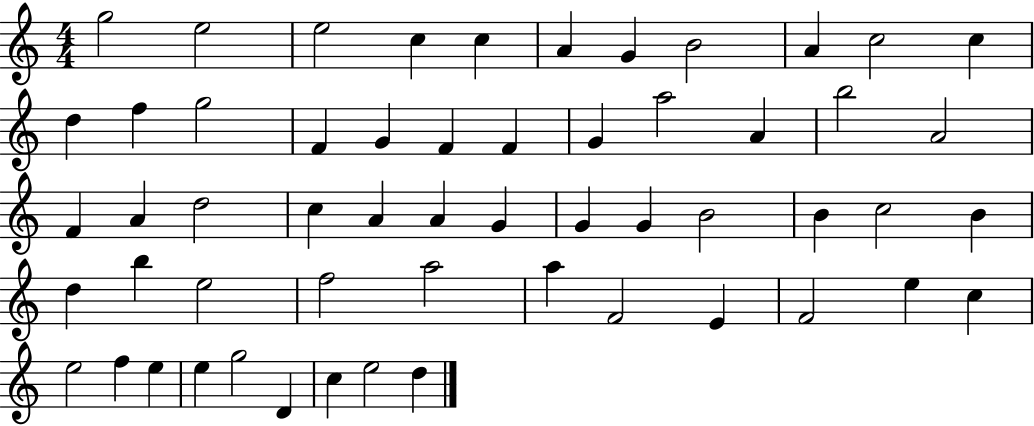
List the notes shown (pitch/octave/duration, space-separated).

G5/h E5/h E5/h C5/q C5/q A4/q G4/q B4/h A4/q C5/h C5/q D5/q F5/q G5/h F4/q G4/q F4/q F4/q G4/q A5/h A4/q B5/h A4/h F4/q A4/q D5/h C5/q A4/q A4/q G4/q G4/q G4/q B4/h B4/q C5/h B4/q D5/q B5/q E5/h F5/h A5/h A5/q F4/h E4/q F4/h E5/q C5/q E5/h F5/q E5/q E5/q G5/h D4/q C5/q E5/h D5/q